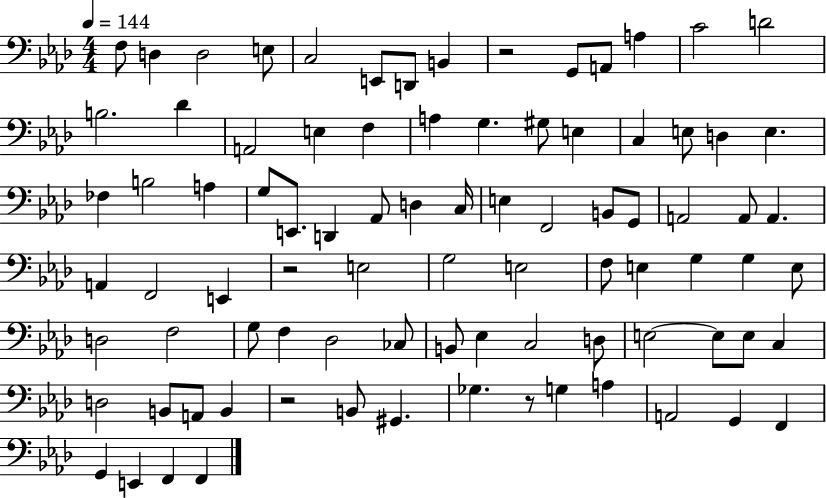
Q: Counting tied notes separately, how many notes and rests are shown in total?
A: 87